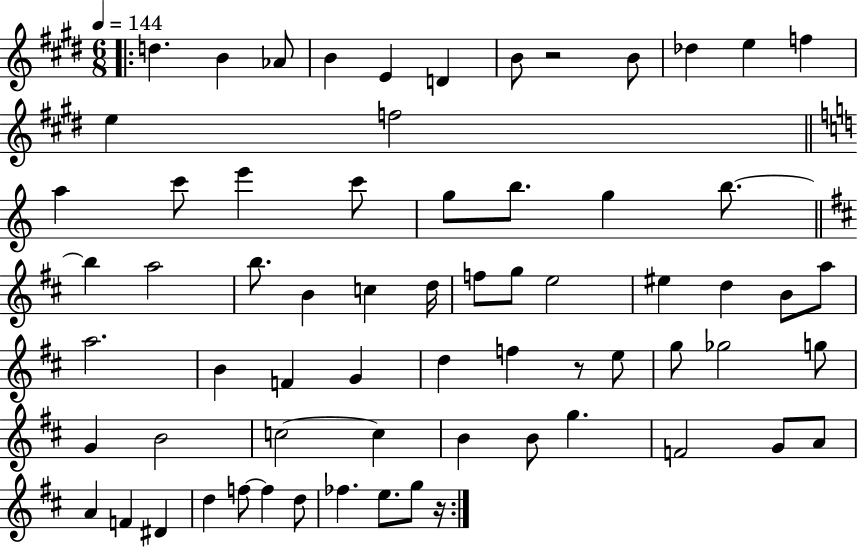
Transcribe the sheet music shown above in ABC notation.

X:1
T:
M:6/8
L:1/8
Q:1/4=144
K:E
|: =d3 B2 _A | B2 E2 =D2 | B z4 B | _d2 e2 =f2 |
e2 =f4 ||
K:C
a2 c' e'2 c' | g b3/2 g2 b3/2- ||
K:D
b2 a4 | b3/2 B2 =c2 d/2 | =f g e4 | ^e2 d2 B a |
a6 | B2 =F2 G2 | d2 =f2 z e | g _g4 =g |
G2 B4 | =c4- =c2 | B2 B g3 | =F4 G A |
A2 =F2 ^D2 | d2 =f- =f2 d | _f3 e3/2 g z/2 :|